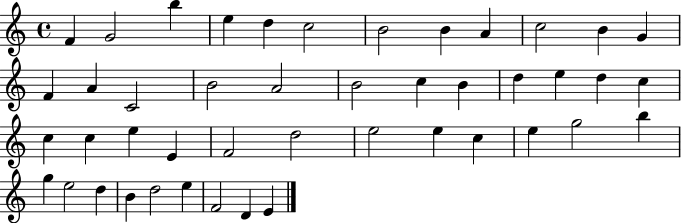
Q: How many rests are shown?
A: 0